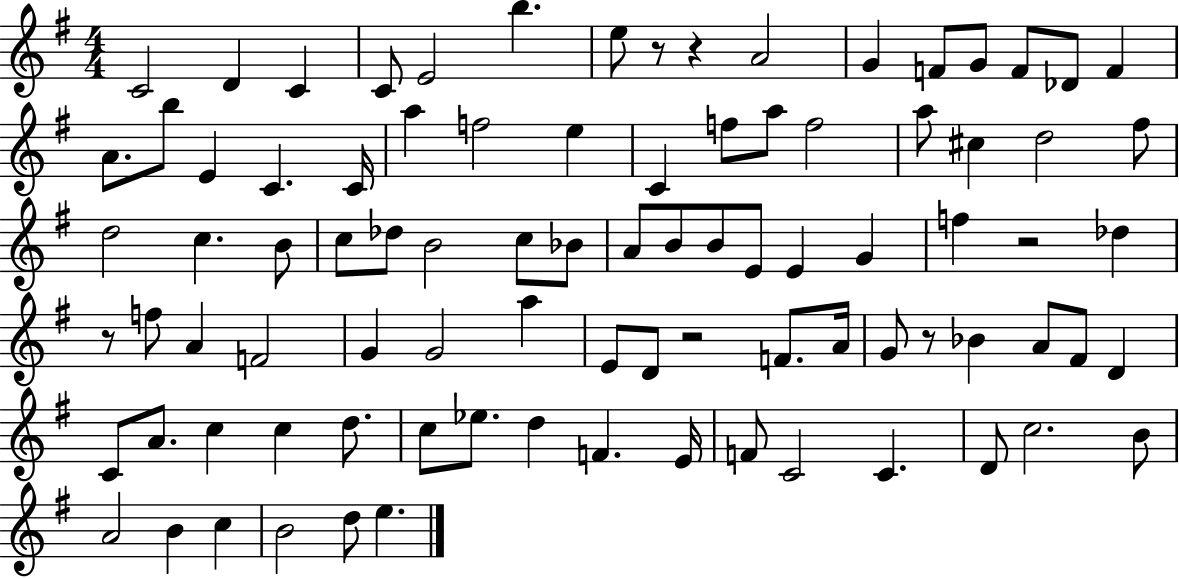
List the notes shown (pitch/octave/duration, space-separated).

C4/h D4/q C4/q C4/e E4/h B5/q. E5/e R/e R/q A4/h G4/q F4/e G4/e F4/e Db4/e F4/q A4/e. B5/e E4/q C4/q. C4/s A5/q F5/h E5/q C4/q F5/e A5/e F5/h A5/e C#5/q D5/h F#5/e D5/h C5/q. B4/e C5/e Db5/e B4/h C5/e Bb4/e A4/e B4/e B4/e E4/e E4/q G4/q F5/q R/h Db5/q R/e F5/e A4/q F4/h G4/q G4/h A5/q E4/e D4/e R/h F4/e. A4/s G4/e R/e Bb4/q A4/e F#4/e D4/q C4/e A4/e. C5/q C5/q D5/e. C5/e Eb5/e. D5/q F4/q. E4/s F4/e C4/h C4/q. D4/e C5/h. B4/e A4/h B4/q C5/q B4/h D5/e E5/q.